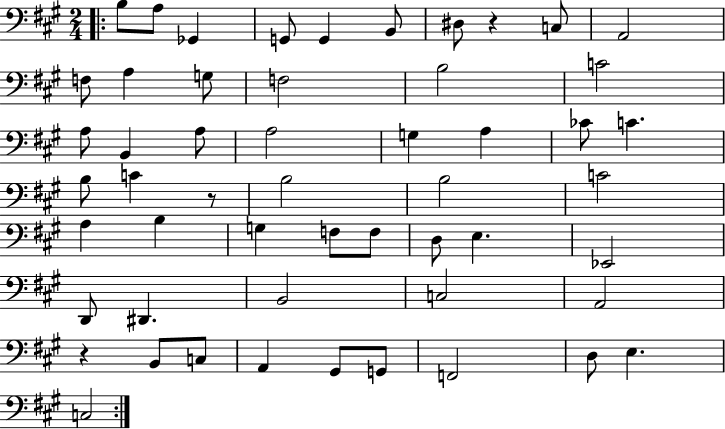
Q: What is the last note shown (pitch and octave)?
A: C3